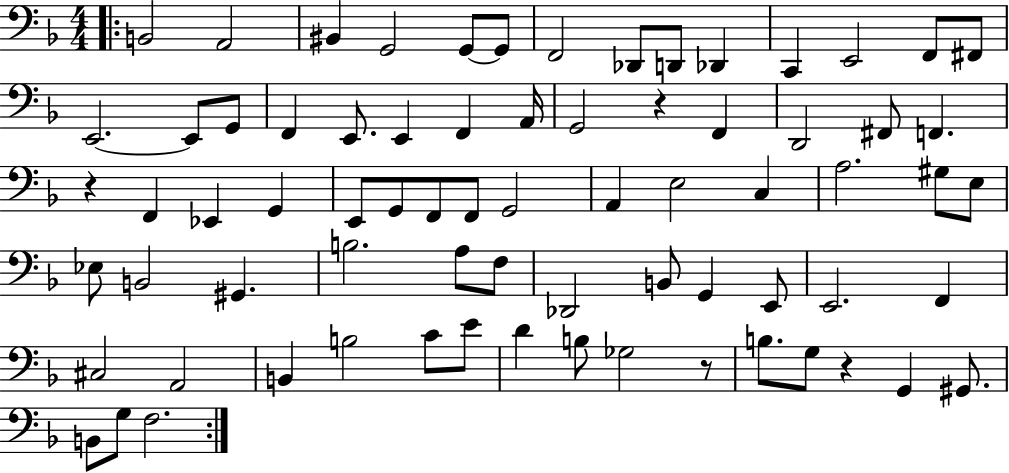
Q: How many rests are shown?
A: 4